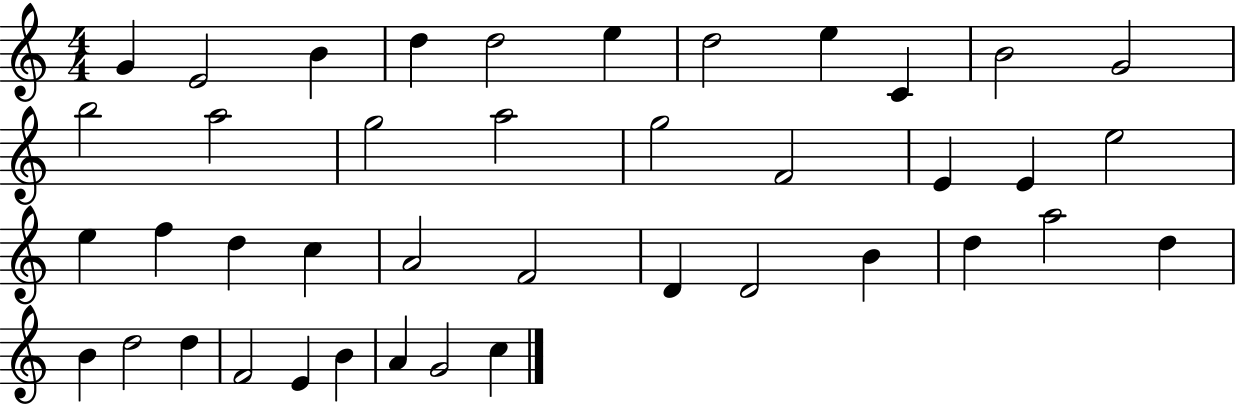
{
  \clef treble
  \numericTimeSignature
  \time 4/4
  \key c \major
  g'4 e'2 b'4 | d''4 d''2 e''4 | d''2 e''4 c'4 | b'2 g'2 | \break b''2 a''2 | g''2 a''2 | g''2 f'2 | e'4 e'4 e''2 | \break e''4 f''4 d''4 c''4 | a'2 f'2 | d'4 d'2 b'4 | d''4 a''2 d''4 | \break b'4 d''2 d''4 | f'2 e'4 b'4 | a'4 g'2 c''4 | \bar "|."
}